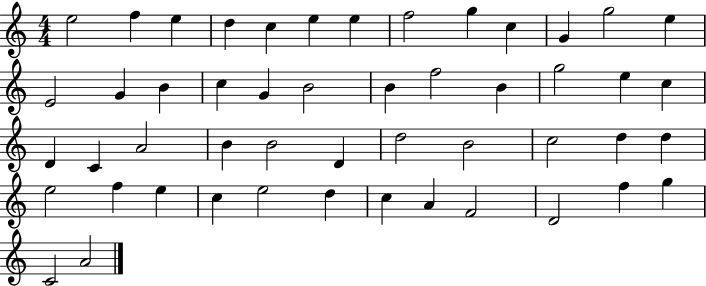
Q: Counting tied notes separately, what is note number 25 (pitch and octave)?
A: C5